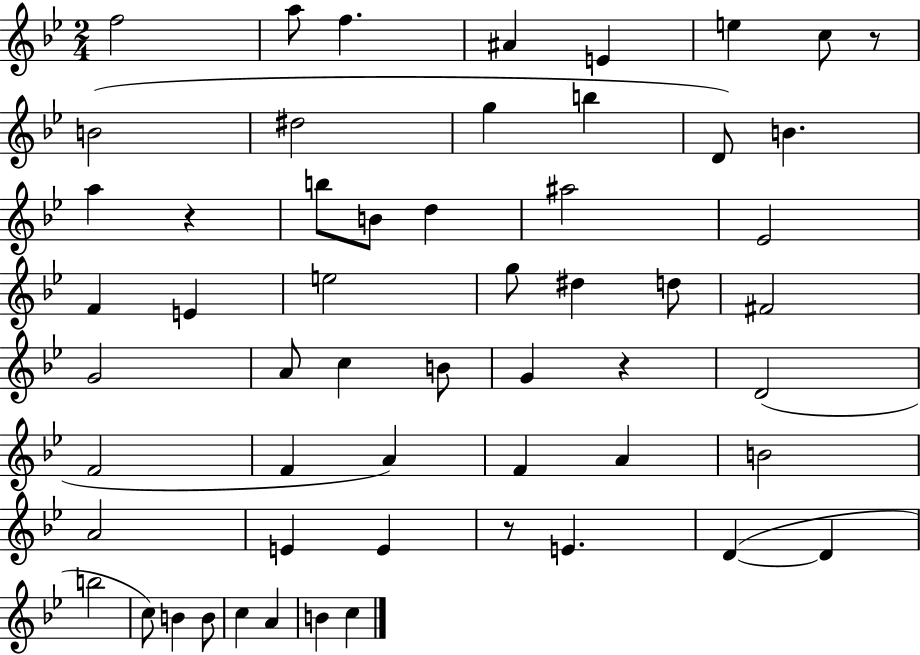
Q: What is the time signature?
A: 2/4